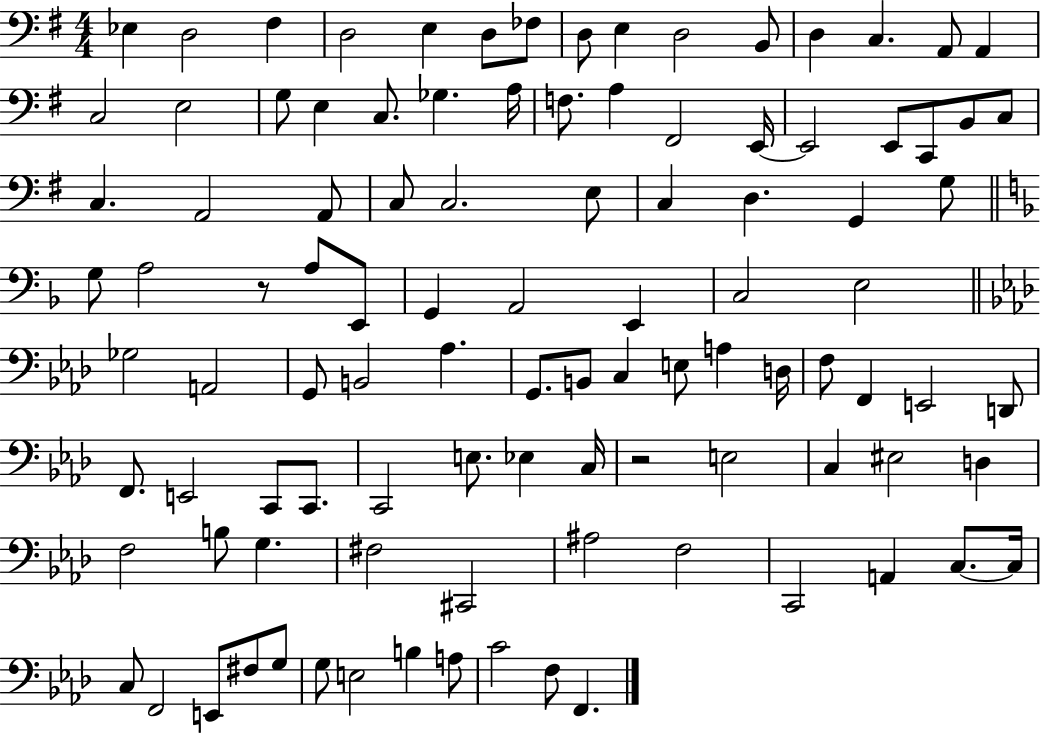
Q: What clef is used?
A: bass